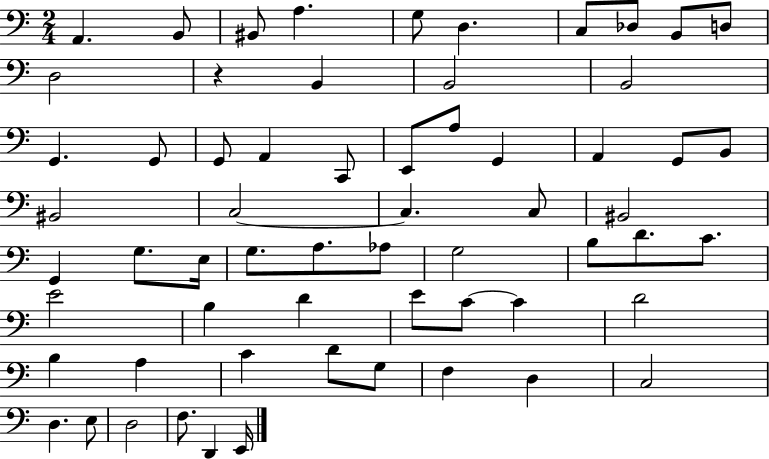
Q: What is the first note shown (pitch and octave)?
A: A2